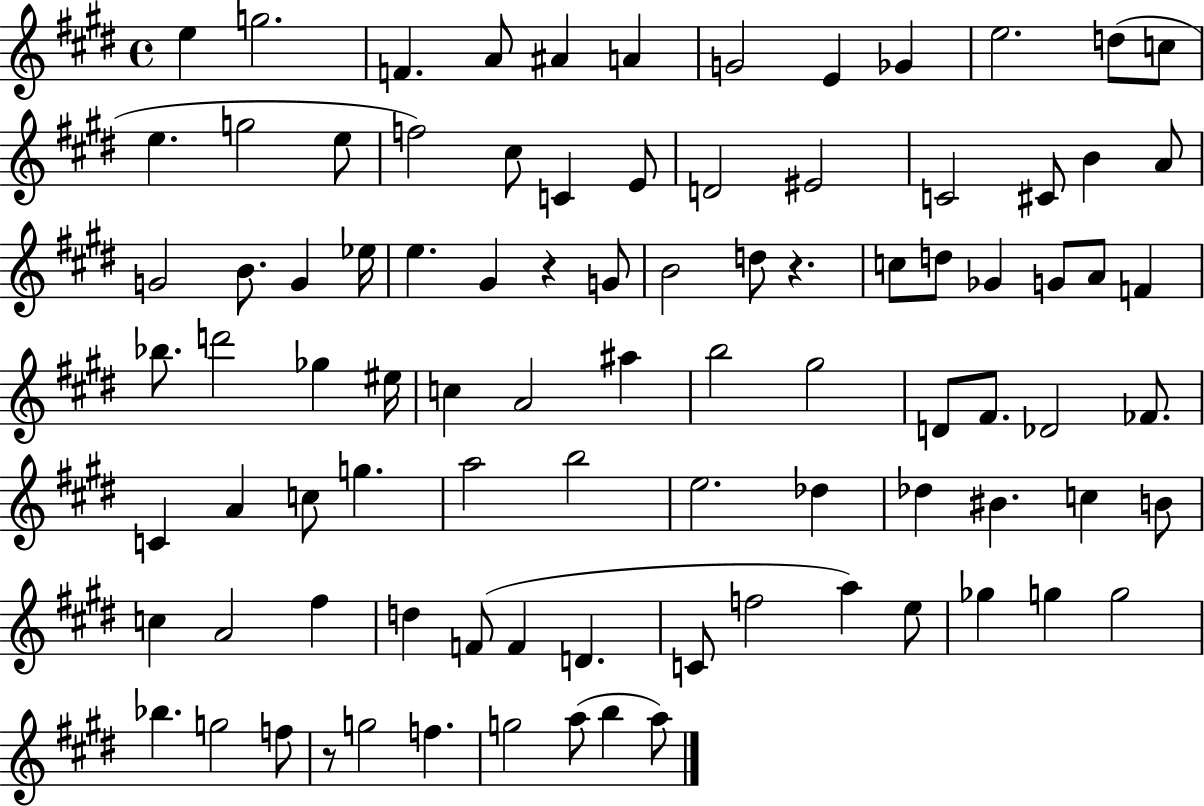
{
  \clef treble
  \time 4/4
  \defaultTimeSignature
  \key e \major
  e''4 g''2. | f'4. a'8 ais'4 a'4 | g'2 e'4 ges'4 | e''2. d''8( c''8 | \break e''4. g''2 e''8 | f''2) cis''8 c'4 e'8 | d'2 eis'2 | c'2 cis'8 b'4 a'8 | \break g'2 b'8. g'4 ees''16 | e''4. gis'4 r4 g'8 | b'2 d''8 r4. | c''8 d''8 ges'4 g'8 a'8 f'4 | \break bes''8. d'''2 ges''4 eis''16 | c''4 a'2 ais''4 | b''2 gis''2 | d'8 fis'8. des'2 fes'8. | \break c'4 a'4 c''8 g''4. | a''2 b''2 | e''2. des''4 | des''4 bis'4. c''4 b'8 | \break c''4 a'2 fis''4 | d''4 f'8( f'4 d'4. | c'8 f''2 a''4) e''8 | ges''4 g''4 g''2 | \break bes''4. g''2 f''8 | r8 g''2 f''4. | g''2 a''8( b''4 a''8) | \bar "|."
}